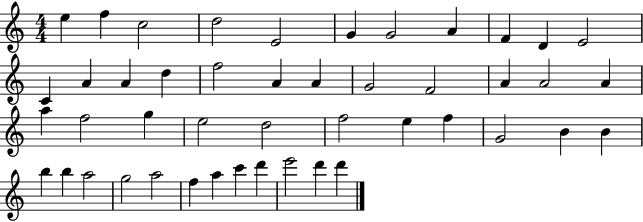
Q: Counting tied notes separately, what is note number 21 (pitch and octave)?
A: A4